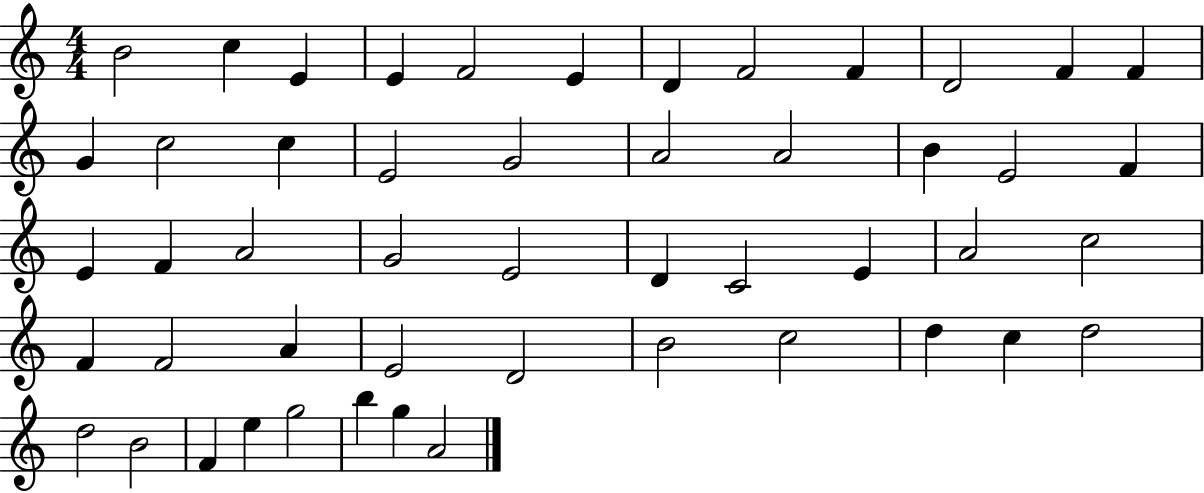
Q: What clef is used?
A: treble